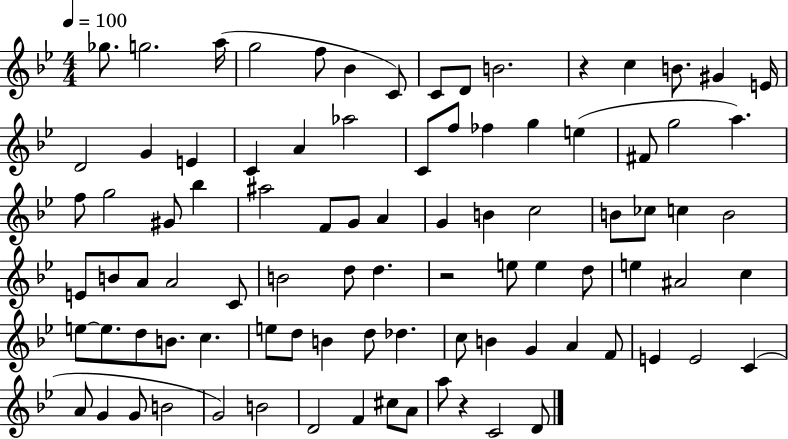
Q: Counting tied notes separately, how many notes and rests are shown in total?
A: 91